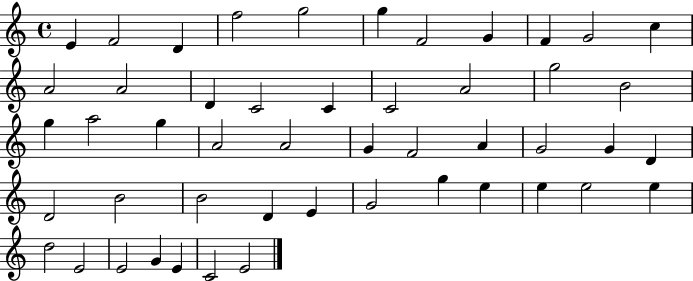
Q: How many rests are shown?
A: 0